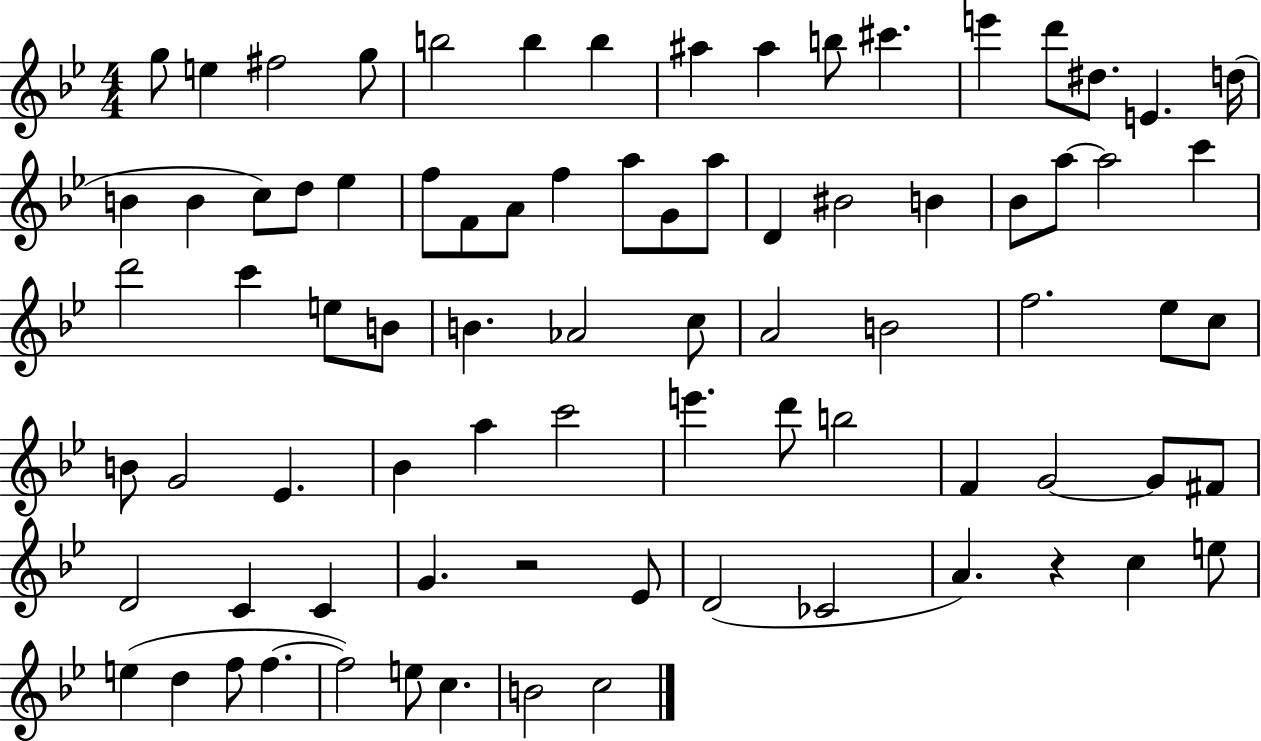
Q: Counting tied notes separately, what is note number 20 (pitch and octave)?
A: D5